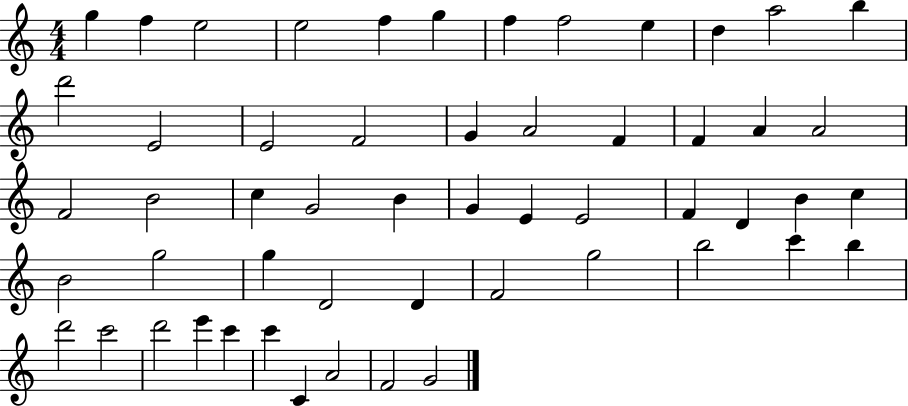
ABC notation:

X:1
T:
M:4/4
L:1/8
K:C
g2 f2 e4 | e4 f2 g2 | f2 f4 e2 | d2 a4 b2 |
d'4 E4 | E4 F4 | G2 A4 F2 | F2 A2 A4 |
F4 B4 | c2 G4 B2 | G2 E2 E4 | F2 D2 B2 c2 |
B4 g4 | g2 D4 D2 | F4 g4 | b4 c'2 b2 |
d'4 c'4 | d'4 e'2 c'2 | c'2 C2 A4 | F4 G4 |]